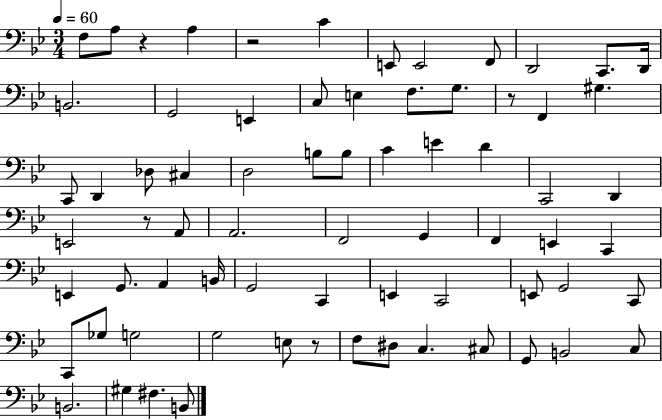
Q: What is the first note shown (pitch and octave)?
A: F3